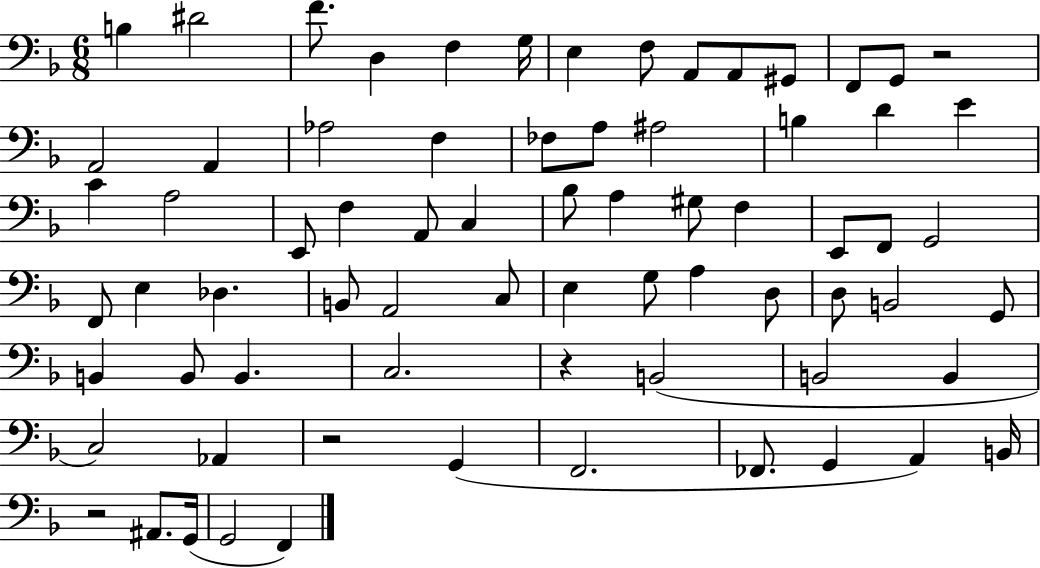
X:1
T:
M:6/8
L:1/8
K:F clef=bass
=B,2 ^D4 | F3/2 D,2 F,2 G,/2 | E,2 F, A,, A,, ^G,, | F,, G,, z4 |
A,,4 A,,2 | _A,4 F,2 | _F, A, ^A,4 | =B,2 D2 E2 |
C2 A,4 | E,, F,2 A,, C,2 | B, A,2 ^G, F,2 | E,, F,, G,,4 |
F,, E,2 _D,3 | =B,, A,,4 C, | E,2 G, A,2 D, | D, =B,,4 G,, |
=B,,2 =B,, =B,,3 | C,6 | z2 (=B,,4 | =B,,4 =B,,2 |
C,4) _A,,2 | z4 (G,,2 | F,,6 | _F,,3/2 G,,2 A,,2) =B,,/2 |
z4 ^A,,3/2 (G,,/2 | G,,4 F,,2) |]